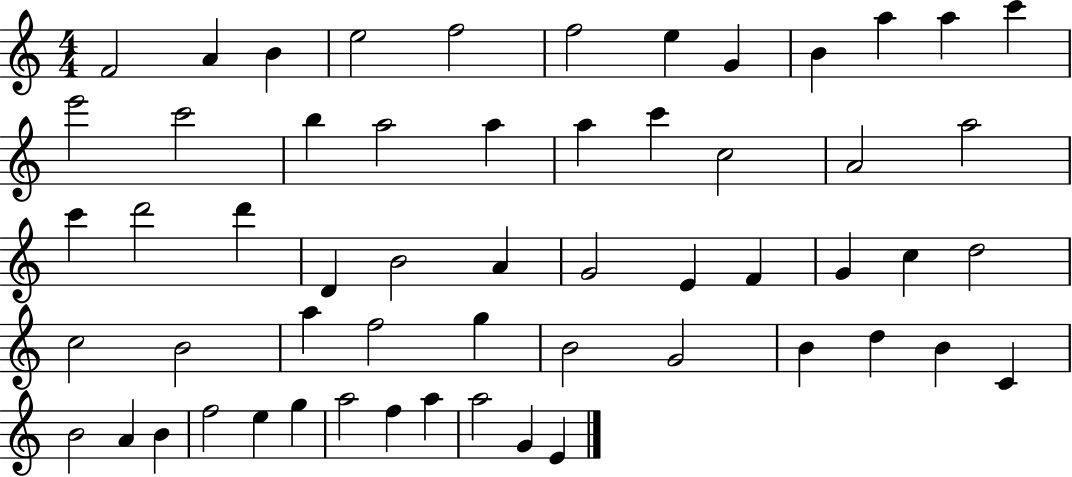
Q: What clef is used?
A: treble